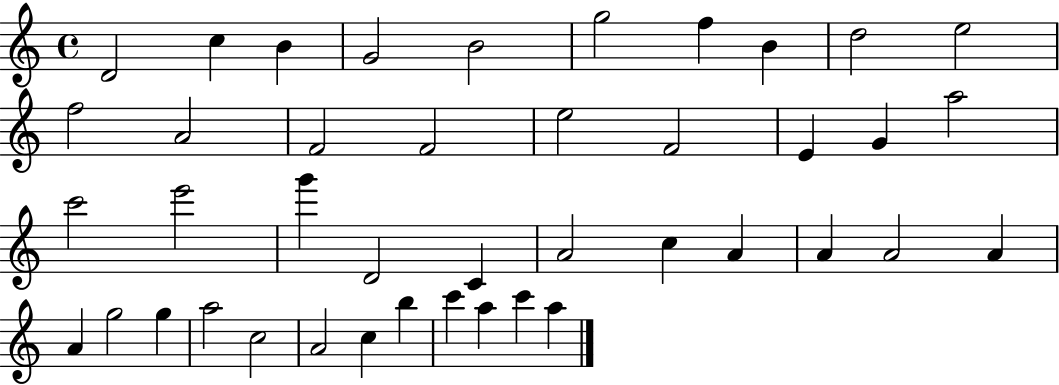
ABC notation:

X:1
T:
M:C
L:1/8
K:C
D4 c2 B2 | G4 B4 | g4 f2 B2 | d4 e4 |
f4 A4 | F4 F4 | e4 F4 | E2 G2 a4 |
c'4 e'4 | g'2 D4 C2 | A4 c2 A2 | A2 A4 A2 |
A2 g4 g2 | a4 c4 | A4 c2 b2 | c'2 a2 c'2 a2 |]